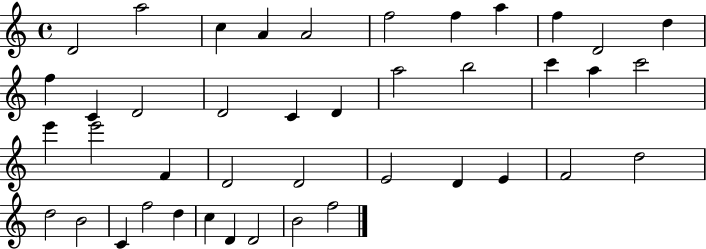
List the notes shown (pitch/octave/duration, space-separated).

D4/h A5/h C5/q A4/q A4/h F5/h F5/q A5/q F5/q D4/h D5/q F5/q C4/q D4/h D4/h C4/q D4/q A5/h B5/h C6/q A5/q C6/h E6/q E6/h F4/q D4/h D4/h E4/h D4/q E4/q F4/h D5/h D5/h B4/h C4/q F5/h D5/q C5/q D4/q D4/h B4/h F5/h